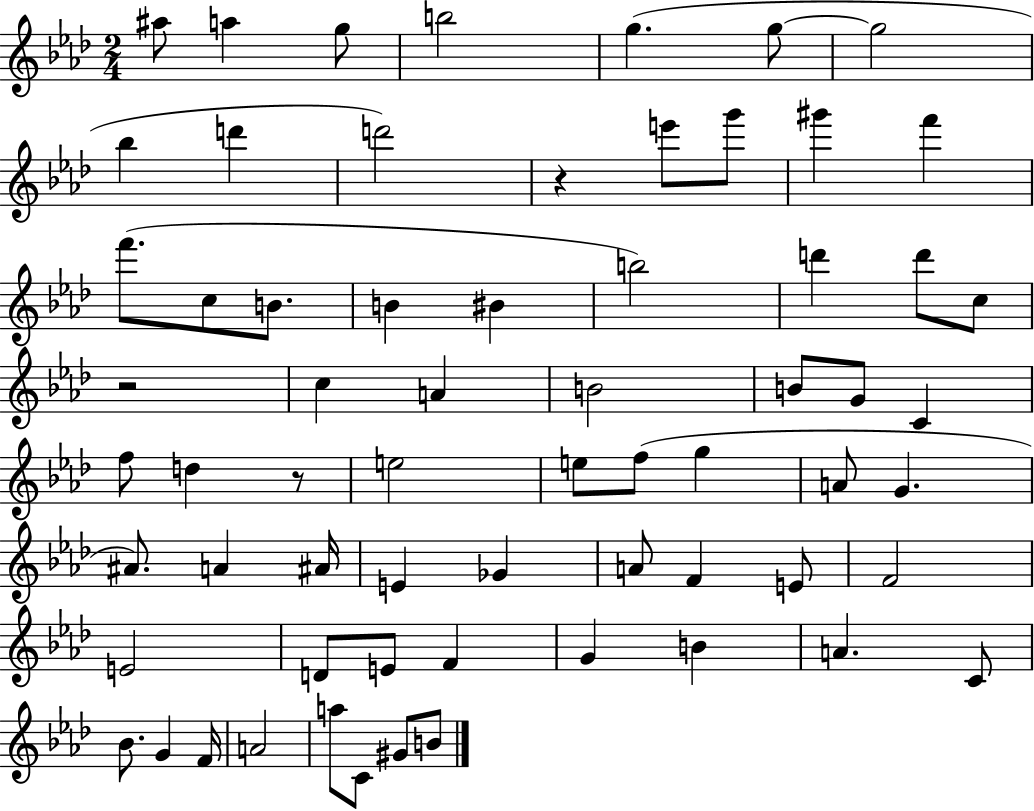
X:1
T:
M:2/4
L:1/8
K:Ab
^a =a2 g | =b4 | (g3 g- | g4 |
b2 =d'2 | =d'4) | z2 =e' g' | ^g'2 f'2 |
(f'3/2 c =B3/2 | =B2 ^B2 | =b4) | =d'2 =d' c |
z4 | c2 =A2 | =B4 | =B G C2 |
f =d2 z | =e4 | =e (f g2 | =A G3 |
^A3/2) =A2 ^A/2 | =E2 _G2 | =A F2 =E | F4 |
=E4 | =D =E F2 | G2 =B2 | =A3 C |
B3/2 G2 F/2 | =A4 | =a C ^G =B |]